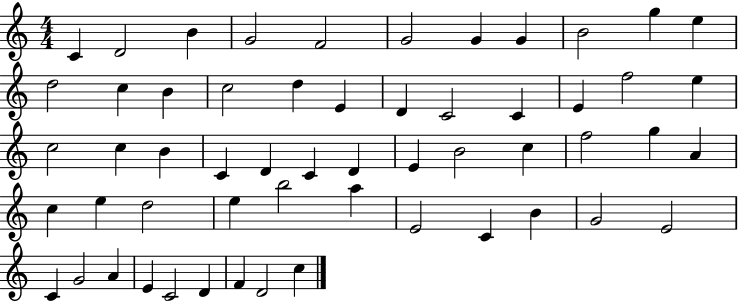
{
  \clef treble
  \numericTimeSignature
  \time 4/4
  \key c \major
  c'4 d'2 b'4 | g'2 f'2 | g'2 g'4 g'4 | b'2 g''4 e''4 | \break d''2 c''4 b'4 | c''2 d''4 e'4 | d'4 c'2 c'4 | e'4 f''2 e''4 | \break c''2 c''4 b'4 | c'4 d'4 c'4 d'4 | e'4 b'2 c''4 | f''2 g''4 a'4 | \break c''4 e''4 d''2 | e''4 b''2 a''4 | e'2 c'4 b'4 | g'2 e'2 | \break c'4 g'2 a'4 | e'4 c'2 d'4 | f'4 d'2 c''4 | \bar "|."
}